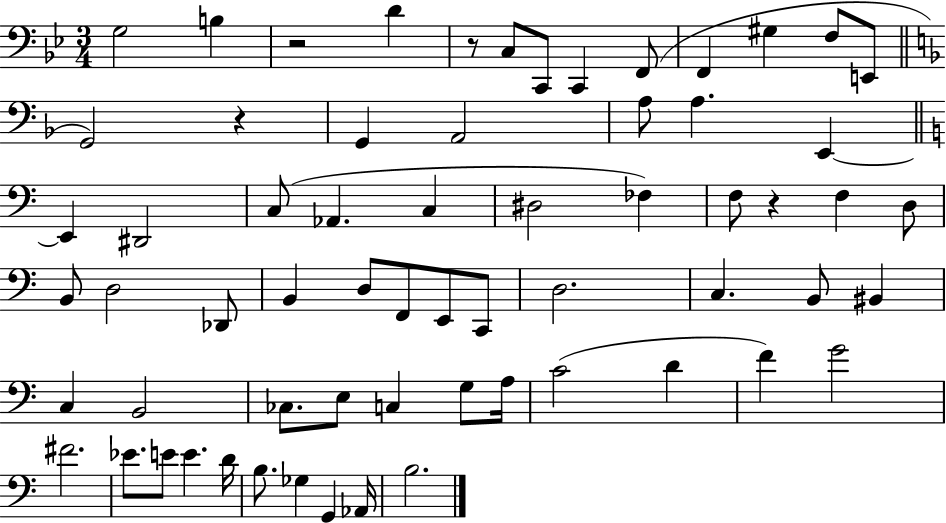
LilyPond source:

{
  \clef bass
  \numericTimeSignature
  \time 3/4
  \key bes \major
  g2 b4 | r2 d'4 | r8 c8 c,8 c,4 f,8( | f,4 gis4 f8 e,8 | \break \bar "||" \break \key f \major g,2) r4 | g,4 a,2 | a8 a4. e,4~ | \bar "||" \break \key c \major e,4 dis,2 | c8( aes,4. c4 | dis2 fes4) | f8 r4 f4 d8 | \break b,8 d2 des,8 | b,4 d8 f,8 e,8 c,8 | d2. | c4. b,8 bis,4 | \break c4 b,2 | ces8. e8 c4 g8 a16 | c'2( d'4 | f'4) g'2 | \break fis'2. | ees'8. e'8 e'4. d'16 | b8. ges4 g,4 aes,16 | b2. | \break \bar "|."
}